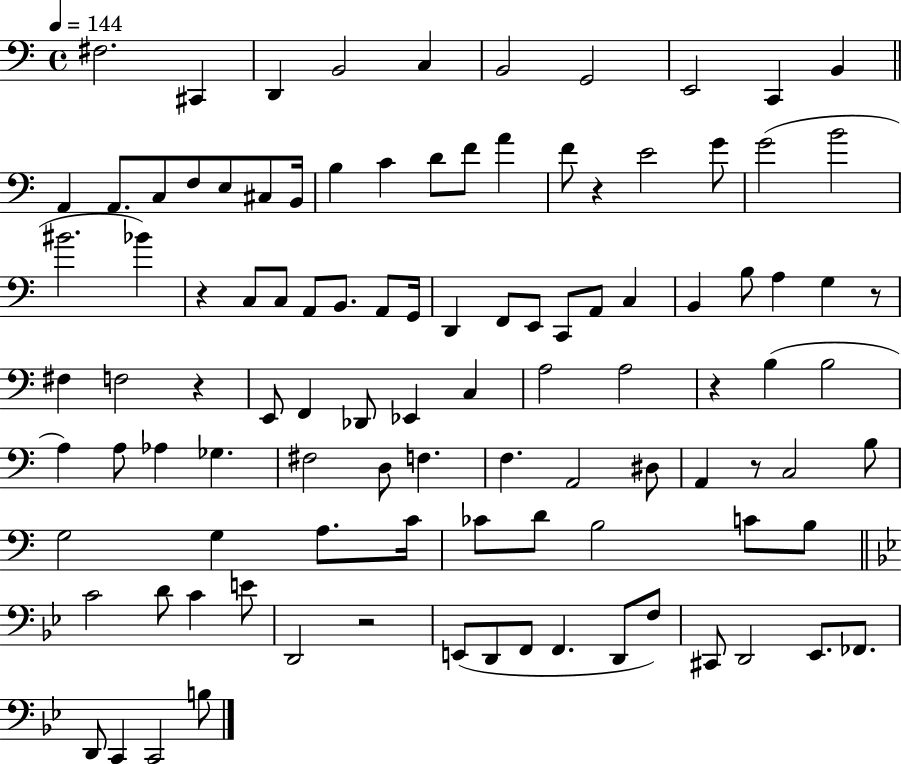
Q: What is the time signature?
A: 4/4